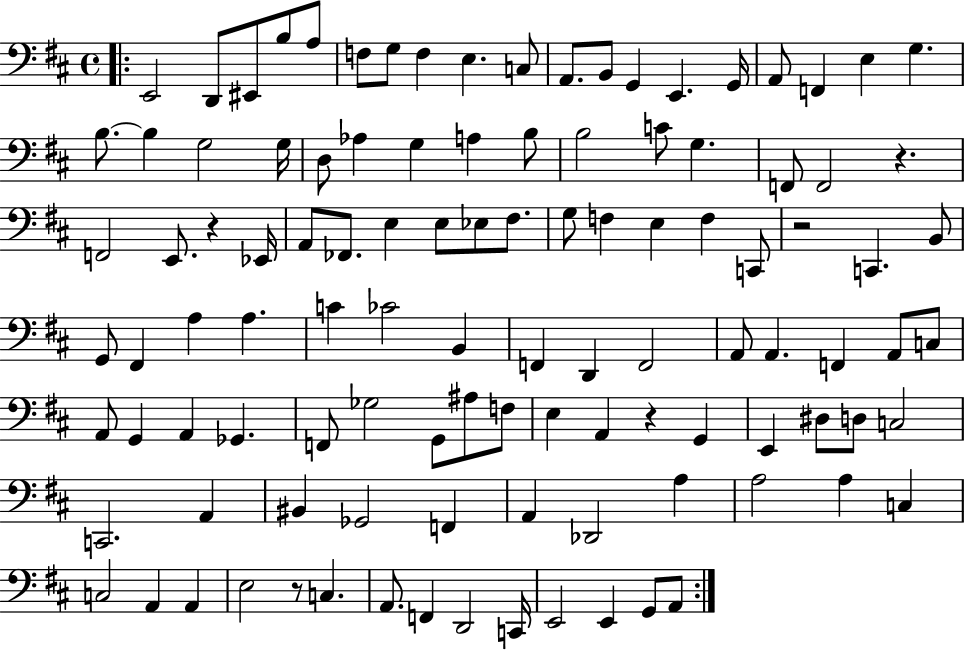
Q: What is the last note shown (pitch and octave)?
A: A2